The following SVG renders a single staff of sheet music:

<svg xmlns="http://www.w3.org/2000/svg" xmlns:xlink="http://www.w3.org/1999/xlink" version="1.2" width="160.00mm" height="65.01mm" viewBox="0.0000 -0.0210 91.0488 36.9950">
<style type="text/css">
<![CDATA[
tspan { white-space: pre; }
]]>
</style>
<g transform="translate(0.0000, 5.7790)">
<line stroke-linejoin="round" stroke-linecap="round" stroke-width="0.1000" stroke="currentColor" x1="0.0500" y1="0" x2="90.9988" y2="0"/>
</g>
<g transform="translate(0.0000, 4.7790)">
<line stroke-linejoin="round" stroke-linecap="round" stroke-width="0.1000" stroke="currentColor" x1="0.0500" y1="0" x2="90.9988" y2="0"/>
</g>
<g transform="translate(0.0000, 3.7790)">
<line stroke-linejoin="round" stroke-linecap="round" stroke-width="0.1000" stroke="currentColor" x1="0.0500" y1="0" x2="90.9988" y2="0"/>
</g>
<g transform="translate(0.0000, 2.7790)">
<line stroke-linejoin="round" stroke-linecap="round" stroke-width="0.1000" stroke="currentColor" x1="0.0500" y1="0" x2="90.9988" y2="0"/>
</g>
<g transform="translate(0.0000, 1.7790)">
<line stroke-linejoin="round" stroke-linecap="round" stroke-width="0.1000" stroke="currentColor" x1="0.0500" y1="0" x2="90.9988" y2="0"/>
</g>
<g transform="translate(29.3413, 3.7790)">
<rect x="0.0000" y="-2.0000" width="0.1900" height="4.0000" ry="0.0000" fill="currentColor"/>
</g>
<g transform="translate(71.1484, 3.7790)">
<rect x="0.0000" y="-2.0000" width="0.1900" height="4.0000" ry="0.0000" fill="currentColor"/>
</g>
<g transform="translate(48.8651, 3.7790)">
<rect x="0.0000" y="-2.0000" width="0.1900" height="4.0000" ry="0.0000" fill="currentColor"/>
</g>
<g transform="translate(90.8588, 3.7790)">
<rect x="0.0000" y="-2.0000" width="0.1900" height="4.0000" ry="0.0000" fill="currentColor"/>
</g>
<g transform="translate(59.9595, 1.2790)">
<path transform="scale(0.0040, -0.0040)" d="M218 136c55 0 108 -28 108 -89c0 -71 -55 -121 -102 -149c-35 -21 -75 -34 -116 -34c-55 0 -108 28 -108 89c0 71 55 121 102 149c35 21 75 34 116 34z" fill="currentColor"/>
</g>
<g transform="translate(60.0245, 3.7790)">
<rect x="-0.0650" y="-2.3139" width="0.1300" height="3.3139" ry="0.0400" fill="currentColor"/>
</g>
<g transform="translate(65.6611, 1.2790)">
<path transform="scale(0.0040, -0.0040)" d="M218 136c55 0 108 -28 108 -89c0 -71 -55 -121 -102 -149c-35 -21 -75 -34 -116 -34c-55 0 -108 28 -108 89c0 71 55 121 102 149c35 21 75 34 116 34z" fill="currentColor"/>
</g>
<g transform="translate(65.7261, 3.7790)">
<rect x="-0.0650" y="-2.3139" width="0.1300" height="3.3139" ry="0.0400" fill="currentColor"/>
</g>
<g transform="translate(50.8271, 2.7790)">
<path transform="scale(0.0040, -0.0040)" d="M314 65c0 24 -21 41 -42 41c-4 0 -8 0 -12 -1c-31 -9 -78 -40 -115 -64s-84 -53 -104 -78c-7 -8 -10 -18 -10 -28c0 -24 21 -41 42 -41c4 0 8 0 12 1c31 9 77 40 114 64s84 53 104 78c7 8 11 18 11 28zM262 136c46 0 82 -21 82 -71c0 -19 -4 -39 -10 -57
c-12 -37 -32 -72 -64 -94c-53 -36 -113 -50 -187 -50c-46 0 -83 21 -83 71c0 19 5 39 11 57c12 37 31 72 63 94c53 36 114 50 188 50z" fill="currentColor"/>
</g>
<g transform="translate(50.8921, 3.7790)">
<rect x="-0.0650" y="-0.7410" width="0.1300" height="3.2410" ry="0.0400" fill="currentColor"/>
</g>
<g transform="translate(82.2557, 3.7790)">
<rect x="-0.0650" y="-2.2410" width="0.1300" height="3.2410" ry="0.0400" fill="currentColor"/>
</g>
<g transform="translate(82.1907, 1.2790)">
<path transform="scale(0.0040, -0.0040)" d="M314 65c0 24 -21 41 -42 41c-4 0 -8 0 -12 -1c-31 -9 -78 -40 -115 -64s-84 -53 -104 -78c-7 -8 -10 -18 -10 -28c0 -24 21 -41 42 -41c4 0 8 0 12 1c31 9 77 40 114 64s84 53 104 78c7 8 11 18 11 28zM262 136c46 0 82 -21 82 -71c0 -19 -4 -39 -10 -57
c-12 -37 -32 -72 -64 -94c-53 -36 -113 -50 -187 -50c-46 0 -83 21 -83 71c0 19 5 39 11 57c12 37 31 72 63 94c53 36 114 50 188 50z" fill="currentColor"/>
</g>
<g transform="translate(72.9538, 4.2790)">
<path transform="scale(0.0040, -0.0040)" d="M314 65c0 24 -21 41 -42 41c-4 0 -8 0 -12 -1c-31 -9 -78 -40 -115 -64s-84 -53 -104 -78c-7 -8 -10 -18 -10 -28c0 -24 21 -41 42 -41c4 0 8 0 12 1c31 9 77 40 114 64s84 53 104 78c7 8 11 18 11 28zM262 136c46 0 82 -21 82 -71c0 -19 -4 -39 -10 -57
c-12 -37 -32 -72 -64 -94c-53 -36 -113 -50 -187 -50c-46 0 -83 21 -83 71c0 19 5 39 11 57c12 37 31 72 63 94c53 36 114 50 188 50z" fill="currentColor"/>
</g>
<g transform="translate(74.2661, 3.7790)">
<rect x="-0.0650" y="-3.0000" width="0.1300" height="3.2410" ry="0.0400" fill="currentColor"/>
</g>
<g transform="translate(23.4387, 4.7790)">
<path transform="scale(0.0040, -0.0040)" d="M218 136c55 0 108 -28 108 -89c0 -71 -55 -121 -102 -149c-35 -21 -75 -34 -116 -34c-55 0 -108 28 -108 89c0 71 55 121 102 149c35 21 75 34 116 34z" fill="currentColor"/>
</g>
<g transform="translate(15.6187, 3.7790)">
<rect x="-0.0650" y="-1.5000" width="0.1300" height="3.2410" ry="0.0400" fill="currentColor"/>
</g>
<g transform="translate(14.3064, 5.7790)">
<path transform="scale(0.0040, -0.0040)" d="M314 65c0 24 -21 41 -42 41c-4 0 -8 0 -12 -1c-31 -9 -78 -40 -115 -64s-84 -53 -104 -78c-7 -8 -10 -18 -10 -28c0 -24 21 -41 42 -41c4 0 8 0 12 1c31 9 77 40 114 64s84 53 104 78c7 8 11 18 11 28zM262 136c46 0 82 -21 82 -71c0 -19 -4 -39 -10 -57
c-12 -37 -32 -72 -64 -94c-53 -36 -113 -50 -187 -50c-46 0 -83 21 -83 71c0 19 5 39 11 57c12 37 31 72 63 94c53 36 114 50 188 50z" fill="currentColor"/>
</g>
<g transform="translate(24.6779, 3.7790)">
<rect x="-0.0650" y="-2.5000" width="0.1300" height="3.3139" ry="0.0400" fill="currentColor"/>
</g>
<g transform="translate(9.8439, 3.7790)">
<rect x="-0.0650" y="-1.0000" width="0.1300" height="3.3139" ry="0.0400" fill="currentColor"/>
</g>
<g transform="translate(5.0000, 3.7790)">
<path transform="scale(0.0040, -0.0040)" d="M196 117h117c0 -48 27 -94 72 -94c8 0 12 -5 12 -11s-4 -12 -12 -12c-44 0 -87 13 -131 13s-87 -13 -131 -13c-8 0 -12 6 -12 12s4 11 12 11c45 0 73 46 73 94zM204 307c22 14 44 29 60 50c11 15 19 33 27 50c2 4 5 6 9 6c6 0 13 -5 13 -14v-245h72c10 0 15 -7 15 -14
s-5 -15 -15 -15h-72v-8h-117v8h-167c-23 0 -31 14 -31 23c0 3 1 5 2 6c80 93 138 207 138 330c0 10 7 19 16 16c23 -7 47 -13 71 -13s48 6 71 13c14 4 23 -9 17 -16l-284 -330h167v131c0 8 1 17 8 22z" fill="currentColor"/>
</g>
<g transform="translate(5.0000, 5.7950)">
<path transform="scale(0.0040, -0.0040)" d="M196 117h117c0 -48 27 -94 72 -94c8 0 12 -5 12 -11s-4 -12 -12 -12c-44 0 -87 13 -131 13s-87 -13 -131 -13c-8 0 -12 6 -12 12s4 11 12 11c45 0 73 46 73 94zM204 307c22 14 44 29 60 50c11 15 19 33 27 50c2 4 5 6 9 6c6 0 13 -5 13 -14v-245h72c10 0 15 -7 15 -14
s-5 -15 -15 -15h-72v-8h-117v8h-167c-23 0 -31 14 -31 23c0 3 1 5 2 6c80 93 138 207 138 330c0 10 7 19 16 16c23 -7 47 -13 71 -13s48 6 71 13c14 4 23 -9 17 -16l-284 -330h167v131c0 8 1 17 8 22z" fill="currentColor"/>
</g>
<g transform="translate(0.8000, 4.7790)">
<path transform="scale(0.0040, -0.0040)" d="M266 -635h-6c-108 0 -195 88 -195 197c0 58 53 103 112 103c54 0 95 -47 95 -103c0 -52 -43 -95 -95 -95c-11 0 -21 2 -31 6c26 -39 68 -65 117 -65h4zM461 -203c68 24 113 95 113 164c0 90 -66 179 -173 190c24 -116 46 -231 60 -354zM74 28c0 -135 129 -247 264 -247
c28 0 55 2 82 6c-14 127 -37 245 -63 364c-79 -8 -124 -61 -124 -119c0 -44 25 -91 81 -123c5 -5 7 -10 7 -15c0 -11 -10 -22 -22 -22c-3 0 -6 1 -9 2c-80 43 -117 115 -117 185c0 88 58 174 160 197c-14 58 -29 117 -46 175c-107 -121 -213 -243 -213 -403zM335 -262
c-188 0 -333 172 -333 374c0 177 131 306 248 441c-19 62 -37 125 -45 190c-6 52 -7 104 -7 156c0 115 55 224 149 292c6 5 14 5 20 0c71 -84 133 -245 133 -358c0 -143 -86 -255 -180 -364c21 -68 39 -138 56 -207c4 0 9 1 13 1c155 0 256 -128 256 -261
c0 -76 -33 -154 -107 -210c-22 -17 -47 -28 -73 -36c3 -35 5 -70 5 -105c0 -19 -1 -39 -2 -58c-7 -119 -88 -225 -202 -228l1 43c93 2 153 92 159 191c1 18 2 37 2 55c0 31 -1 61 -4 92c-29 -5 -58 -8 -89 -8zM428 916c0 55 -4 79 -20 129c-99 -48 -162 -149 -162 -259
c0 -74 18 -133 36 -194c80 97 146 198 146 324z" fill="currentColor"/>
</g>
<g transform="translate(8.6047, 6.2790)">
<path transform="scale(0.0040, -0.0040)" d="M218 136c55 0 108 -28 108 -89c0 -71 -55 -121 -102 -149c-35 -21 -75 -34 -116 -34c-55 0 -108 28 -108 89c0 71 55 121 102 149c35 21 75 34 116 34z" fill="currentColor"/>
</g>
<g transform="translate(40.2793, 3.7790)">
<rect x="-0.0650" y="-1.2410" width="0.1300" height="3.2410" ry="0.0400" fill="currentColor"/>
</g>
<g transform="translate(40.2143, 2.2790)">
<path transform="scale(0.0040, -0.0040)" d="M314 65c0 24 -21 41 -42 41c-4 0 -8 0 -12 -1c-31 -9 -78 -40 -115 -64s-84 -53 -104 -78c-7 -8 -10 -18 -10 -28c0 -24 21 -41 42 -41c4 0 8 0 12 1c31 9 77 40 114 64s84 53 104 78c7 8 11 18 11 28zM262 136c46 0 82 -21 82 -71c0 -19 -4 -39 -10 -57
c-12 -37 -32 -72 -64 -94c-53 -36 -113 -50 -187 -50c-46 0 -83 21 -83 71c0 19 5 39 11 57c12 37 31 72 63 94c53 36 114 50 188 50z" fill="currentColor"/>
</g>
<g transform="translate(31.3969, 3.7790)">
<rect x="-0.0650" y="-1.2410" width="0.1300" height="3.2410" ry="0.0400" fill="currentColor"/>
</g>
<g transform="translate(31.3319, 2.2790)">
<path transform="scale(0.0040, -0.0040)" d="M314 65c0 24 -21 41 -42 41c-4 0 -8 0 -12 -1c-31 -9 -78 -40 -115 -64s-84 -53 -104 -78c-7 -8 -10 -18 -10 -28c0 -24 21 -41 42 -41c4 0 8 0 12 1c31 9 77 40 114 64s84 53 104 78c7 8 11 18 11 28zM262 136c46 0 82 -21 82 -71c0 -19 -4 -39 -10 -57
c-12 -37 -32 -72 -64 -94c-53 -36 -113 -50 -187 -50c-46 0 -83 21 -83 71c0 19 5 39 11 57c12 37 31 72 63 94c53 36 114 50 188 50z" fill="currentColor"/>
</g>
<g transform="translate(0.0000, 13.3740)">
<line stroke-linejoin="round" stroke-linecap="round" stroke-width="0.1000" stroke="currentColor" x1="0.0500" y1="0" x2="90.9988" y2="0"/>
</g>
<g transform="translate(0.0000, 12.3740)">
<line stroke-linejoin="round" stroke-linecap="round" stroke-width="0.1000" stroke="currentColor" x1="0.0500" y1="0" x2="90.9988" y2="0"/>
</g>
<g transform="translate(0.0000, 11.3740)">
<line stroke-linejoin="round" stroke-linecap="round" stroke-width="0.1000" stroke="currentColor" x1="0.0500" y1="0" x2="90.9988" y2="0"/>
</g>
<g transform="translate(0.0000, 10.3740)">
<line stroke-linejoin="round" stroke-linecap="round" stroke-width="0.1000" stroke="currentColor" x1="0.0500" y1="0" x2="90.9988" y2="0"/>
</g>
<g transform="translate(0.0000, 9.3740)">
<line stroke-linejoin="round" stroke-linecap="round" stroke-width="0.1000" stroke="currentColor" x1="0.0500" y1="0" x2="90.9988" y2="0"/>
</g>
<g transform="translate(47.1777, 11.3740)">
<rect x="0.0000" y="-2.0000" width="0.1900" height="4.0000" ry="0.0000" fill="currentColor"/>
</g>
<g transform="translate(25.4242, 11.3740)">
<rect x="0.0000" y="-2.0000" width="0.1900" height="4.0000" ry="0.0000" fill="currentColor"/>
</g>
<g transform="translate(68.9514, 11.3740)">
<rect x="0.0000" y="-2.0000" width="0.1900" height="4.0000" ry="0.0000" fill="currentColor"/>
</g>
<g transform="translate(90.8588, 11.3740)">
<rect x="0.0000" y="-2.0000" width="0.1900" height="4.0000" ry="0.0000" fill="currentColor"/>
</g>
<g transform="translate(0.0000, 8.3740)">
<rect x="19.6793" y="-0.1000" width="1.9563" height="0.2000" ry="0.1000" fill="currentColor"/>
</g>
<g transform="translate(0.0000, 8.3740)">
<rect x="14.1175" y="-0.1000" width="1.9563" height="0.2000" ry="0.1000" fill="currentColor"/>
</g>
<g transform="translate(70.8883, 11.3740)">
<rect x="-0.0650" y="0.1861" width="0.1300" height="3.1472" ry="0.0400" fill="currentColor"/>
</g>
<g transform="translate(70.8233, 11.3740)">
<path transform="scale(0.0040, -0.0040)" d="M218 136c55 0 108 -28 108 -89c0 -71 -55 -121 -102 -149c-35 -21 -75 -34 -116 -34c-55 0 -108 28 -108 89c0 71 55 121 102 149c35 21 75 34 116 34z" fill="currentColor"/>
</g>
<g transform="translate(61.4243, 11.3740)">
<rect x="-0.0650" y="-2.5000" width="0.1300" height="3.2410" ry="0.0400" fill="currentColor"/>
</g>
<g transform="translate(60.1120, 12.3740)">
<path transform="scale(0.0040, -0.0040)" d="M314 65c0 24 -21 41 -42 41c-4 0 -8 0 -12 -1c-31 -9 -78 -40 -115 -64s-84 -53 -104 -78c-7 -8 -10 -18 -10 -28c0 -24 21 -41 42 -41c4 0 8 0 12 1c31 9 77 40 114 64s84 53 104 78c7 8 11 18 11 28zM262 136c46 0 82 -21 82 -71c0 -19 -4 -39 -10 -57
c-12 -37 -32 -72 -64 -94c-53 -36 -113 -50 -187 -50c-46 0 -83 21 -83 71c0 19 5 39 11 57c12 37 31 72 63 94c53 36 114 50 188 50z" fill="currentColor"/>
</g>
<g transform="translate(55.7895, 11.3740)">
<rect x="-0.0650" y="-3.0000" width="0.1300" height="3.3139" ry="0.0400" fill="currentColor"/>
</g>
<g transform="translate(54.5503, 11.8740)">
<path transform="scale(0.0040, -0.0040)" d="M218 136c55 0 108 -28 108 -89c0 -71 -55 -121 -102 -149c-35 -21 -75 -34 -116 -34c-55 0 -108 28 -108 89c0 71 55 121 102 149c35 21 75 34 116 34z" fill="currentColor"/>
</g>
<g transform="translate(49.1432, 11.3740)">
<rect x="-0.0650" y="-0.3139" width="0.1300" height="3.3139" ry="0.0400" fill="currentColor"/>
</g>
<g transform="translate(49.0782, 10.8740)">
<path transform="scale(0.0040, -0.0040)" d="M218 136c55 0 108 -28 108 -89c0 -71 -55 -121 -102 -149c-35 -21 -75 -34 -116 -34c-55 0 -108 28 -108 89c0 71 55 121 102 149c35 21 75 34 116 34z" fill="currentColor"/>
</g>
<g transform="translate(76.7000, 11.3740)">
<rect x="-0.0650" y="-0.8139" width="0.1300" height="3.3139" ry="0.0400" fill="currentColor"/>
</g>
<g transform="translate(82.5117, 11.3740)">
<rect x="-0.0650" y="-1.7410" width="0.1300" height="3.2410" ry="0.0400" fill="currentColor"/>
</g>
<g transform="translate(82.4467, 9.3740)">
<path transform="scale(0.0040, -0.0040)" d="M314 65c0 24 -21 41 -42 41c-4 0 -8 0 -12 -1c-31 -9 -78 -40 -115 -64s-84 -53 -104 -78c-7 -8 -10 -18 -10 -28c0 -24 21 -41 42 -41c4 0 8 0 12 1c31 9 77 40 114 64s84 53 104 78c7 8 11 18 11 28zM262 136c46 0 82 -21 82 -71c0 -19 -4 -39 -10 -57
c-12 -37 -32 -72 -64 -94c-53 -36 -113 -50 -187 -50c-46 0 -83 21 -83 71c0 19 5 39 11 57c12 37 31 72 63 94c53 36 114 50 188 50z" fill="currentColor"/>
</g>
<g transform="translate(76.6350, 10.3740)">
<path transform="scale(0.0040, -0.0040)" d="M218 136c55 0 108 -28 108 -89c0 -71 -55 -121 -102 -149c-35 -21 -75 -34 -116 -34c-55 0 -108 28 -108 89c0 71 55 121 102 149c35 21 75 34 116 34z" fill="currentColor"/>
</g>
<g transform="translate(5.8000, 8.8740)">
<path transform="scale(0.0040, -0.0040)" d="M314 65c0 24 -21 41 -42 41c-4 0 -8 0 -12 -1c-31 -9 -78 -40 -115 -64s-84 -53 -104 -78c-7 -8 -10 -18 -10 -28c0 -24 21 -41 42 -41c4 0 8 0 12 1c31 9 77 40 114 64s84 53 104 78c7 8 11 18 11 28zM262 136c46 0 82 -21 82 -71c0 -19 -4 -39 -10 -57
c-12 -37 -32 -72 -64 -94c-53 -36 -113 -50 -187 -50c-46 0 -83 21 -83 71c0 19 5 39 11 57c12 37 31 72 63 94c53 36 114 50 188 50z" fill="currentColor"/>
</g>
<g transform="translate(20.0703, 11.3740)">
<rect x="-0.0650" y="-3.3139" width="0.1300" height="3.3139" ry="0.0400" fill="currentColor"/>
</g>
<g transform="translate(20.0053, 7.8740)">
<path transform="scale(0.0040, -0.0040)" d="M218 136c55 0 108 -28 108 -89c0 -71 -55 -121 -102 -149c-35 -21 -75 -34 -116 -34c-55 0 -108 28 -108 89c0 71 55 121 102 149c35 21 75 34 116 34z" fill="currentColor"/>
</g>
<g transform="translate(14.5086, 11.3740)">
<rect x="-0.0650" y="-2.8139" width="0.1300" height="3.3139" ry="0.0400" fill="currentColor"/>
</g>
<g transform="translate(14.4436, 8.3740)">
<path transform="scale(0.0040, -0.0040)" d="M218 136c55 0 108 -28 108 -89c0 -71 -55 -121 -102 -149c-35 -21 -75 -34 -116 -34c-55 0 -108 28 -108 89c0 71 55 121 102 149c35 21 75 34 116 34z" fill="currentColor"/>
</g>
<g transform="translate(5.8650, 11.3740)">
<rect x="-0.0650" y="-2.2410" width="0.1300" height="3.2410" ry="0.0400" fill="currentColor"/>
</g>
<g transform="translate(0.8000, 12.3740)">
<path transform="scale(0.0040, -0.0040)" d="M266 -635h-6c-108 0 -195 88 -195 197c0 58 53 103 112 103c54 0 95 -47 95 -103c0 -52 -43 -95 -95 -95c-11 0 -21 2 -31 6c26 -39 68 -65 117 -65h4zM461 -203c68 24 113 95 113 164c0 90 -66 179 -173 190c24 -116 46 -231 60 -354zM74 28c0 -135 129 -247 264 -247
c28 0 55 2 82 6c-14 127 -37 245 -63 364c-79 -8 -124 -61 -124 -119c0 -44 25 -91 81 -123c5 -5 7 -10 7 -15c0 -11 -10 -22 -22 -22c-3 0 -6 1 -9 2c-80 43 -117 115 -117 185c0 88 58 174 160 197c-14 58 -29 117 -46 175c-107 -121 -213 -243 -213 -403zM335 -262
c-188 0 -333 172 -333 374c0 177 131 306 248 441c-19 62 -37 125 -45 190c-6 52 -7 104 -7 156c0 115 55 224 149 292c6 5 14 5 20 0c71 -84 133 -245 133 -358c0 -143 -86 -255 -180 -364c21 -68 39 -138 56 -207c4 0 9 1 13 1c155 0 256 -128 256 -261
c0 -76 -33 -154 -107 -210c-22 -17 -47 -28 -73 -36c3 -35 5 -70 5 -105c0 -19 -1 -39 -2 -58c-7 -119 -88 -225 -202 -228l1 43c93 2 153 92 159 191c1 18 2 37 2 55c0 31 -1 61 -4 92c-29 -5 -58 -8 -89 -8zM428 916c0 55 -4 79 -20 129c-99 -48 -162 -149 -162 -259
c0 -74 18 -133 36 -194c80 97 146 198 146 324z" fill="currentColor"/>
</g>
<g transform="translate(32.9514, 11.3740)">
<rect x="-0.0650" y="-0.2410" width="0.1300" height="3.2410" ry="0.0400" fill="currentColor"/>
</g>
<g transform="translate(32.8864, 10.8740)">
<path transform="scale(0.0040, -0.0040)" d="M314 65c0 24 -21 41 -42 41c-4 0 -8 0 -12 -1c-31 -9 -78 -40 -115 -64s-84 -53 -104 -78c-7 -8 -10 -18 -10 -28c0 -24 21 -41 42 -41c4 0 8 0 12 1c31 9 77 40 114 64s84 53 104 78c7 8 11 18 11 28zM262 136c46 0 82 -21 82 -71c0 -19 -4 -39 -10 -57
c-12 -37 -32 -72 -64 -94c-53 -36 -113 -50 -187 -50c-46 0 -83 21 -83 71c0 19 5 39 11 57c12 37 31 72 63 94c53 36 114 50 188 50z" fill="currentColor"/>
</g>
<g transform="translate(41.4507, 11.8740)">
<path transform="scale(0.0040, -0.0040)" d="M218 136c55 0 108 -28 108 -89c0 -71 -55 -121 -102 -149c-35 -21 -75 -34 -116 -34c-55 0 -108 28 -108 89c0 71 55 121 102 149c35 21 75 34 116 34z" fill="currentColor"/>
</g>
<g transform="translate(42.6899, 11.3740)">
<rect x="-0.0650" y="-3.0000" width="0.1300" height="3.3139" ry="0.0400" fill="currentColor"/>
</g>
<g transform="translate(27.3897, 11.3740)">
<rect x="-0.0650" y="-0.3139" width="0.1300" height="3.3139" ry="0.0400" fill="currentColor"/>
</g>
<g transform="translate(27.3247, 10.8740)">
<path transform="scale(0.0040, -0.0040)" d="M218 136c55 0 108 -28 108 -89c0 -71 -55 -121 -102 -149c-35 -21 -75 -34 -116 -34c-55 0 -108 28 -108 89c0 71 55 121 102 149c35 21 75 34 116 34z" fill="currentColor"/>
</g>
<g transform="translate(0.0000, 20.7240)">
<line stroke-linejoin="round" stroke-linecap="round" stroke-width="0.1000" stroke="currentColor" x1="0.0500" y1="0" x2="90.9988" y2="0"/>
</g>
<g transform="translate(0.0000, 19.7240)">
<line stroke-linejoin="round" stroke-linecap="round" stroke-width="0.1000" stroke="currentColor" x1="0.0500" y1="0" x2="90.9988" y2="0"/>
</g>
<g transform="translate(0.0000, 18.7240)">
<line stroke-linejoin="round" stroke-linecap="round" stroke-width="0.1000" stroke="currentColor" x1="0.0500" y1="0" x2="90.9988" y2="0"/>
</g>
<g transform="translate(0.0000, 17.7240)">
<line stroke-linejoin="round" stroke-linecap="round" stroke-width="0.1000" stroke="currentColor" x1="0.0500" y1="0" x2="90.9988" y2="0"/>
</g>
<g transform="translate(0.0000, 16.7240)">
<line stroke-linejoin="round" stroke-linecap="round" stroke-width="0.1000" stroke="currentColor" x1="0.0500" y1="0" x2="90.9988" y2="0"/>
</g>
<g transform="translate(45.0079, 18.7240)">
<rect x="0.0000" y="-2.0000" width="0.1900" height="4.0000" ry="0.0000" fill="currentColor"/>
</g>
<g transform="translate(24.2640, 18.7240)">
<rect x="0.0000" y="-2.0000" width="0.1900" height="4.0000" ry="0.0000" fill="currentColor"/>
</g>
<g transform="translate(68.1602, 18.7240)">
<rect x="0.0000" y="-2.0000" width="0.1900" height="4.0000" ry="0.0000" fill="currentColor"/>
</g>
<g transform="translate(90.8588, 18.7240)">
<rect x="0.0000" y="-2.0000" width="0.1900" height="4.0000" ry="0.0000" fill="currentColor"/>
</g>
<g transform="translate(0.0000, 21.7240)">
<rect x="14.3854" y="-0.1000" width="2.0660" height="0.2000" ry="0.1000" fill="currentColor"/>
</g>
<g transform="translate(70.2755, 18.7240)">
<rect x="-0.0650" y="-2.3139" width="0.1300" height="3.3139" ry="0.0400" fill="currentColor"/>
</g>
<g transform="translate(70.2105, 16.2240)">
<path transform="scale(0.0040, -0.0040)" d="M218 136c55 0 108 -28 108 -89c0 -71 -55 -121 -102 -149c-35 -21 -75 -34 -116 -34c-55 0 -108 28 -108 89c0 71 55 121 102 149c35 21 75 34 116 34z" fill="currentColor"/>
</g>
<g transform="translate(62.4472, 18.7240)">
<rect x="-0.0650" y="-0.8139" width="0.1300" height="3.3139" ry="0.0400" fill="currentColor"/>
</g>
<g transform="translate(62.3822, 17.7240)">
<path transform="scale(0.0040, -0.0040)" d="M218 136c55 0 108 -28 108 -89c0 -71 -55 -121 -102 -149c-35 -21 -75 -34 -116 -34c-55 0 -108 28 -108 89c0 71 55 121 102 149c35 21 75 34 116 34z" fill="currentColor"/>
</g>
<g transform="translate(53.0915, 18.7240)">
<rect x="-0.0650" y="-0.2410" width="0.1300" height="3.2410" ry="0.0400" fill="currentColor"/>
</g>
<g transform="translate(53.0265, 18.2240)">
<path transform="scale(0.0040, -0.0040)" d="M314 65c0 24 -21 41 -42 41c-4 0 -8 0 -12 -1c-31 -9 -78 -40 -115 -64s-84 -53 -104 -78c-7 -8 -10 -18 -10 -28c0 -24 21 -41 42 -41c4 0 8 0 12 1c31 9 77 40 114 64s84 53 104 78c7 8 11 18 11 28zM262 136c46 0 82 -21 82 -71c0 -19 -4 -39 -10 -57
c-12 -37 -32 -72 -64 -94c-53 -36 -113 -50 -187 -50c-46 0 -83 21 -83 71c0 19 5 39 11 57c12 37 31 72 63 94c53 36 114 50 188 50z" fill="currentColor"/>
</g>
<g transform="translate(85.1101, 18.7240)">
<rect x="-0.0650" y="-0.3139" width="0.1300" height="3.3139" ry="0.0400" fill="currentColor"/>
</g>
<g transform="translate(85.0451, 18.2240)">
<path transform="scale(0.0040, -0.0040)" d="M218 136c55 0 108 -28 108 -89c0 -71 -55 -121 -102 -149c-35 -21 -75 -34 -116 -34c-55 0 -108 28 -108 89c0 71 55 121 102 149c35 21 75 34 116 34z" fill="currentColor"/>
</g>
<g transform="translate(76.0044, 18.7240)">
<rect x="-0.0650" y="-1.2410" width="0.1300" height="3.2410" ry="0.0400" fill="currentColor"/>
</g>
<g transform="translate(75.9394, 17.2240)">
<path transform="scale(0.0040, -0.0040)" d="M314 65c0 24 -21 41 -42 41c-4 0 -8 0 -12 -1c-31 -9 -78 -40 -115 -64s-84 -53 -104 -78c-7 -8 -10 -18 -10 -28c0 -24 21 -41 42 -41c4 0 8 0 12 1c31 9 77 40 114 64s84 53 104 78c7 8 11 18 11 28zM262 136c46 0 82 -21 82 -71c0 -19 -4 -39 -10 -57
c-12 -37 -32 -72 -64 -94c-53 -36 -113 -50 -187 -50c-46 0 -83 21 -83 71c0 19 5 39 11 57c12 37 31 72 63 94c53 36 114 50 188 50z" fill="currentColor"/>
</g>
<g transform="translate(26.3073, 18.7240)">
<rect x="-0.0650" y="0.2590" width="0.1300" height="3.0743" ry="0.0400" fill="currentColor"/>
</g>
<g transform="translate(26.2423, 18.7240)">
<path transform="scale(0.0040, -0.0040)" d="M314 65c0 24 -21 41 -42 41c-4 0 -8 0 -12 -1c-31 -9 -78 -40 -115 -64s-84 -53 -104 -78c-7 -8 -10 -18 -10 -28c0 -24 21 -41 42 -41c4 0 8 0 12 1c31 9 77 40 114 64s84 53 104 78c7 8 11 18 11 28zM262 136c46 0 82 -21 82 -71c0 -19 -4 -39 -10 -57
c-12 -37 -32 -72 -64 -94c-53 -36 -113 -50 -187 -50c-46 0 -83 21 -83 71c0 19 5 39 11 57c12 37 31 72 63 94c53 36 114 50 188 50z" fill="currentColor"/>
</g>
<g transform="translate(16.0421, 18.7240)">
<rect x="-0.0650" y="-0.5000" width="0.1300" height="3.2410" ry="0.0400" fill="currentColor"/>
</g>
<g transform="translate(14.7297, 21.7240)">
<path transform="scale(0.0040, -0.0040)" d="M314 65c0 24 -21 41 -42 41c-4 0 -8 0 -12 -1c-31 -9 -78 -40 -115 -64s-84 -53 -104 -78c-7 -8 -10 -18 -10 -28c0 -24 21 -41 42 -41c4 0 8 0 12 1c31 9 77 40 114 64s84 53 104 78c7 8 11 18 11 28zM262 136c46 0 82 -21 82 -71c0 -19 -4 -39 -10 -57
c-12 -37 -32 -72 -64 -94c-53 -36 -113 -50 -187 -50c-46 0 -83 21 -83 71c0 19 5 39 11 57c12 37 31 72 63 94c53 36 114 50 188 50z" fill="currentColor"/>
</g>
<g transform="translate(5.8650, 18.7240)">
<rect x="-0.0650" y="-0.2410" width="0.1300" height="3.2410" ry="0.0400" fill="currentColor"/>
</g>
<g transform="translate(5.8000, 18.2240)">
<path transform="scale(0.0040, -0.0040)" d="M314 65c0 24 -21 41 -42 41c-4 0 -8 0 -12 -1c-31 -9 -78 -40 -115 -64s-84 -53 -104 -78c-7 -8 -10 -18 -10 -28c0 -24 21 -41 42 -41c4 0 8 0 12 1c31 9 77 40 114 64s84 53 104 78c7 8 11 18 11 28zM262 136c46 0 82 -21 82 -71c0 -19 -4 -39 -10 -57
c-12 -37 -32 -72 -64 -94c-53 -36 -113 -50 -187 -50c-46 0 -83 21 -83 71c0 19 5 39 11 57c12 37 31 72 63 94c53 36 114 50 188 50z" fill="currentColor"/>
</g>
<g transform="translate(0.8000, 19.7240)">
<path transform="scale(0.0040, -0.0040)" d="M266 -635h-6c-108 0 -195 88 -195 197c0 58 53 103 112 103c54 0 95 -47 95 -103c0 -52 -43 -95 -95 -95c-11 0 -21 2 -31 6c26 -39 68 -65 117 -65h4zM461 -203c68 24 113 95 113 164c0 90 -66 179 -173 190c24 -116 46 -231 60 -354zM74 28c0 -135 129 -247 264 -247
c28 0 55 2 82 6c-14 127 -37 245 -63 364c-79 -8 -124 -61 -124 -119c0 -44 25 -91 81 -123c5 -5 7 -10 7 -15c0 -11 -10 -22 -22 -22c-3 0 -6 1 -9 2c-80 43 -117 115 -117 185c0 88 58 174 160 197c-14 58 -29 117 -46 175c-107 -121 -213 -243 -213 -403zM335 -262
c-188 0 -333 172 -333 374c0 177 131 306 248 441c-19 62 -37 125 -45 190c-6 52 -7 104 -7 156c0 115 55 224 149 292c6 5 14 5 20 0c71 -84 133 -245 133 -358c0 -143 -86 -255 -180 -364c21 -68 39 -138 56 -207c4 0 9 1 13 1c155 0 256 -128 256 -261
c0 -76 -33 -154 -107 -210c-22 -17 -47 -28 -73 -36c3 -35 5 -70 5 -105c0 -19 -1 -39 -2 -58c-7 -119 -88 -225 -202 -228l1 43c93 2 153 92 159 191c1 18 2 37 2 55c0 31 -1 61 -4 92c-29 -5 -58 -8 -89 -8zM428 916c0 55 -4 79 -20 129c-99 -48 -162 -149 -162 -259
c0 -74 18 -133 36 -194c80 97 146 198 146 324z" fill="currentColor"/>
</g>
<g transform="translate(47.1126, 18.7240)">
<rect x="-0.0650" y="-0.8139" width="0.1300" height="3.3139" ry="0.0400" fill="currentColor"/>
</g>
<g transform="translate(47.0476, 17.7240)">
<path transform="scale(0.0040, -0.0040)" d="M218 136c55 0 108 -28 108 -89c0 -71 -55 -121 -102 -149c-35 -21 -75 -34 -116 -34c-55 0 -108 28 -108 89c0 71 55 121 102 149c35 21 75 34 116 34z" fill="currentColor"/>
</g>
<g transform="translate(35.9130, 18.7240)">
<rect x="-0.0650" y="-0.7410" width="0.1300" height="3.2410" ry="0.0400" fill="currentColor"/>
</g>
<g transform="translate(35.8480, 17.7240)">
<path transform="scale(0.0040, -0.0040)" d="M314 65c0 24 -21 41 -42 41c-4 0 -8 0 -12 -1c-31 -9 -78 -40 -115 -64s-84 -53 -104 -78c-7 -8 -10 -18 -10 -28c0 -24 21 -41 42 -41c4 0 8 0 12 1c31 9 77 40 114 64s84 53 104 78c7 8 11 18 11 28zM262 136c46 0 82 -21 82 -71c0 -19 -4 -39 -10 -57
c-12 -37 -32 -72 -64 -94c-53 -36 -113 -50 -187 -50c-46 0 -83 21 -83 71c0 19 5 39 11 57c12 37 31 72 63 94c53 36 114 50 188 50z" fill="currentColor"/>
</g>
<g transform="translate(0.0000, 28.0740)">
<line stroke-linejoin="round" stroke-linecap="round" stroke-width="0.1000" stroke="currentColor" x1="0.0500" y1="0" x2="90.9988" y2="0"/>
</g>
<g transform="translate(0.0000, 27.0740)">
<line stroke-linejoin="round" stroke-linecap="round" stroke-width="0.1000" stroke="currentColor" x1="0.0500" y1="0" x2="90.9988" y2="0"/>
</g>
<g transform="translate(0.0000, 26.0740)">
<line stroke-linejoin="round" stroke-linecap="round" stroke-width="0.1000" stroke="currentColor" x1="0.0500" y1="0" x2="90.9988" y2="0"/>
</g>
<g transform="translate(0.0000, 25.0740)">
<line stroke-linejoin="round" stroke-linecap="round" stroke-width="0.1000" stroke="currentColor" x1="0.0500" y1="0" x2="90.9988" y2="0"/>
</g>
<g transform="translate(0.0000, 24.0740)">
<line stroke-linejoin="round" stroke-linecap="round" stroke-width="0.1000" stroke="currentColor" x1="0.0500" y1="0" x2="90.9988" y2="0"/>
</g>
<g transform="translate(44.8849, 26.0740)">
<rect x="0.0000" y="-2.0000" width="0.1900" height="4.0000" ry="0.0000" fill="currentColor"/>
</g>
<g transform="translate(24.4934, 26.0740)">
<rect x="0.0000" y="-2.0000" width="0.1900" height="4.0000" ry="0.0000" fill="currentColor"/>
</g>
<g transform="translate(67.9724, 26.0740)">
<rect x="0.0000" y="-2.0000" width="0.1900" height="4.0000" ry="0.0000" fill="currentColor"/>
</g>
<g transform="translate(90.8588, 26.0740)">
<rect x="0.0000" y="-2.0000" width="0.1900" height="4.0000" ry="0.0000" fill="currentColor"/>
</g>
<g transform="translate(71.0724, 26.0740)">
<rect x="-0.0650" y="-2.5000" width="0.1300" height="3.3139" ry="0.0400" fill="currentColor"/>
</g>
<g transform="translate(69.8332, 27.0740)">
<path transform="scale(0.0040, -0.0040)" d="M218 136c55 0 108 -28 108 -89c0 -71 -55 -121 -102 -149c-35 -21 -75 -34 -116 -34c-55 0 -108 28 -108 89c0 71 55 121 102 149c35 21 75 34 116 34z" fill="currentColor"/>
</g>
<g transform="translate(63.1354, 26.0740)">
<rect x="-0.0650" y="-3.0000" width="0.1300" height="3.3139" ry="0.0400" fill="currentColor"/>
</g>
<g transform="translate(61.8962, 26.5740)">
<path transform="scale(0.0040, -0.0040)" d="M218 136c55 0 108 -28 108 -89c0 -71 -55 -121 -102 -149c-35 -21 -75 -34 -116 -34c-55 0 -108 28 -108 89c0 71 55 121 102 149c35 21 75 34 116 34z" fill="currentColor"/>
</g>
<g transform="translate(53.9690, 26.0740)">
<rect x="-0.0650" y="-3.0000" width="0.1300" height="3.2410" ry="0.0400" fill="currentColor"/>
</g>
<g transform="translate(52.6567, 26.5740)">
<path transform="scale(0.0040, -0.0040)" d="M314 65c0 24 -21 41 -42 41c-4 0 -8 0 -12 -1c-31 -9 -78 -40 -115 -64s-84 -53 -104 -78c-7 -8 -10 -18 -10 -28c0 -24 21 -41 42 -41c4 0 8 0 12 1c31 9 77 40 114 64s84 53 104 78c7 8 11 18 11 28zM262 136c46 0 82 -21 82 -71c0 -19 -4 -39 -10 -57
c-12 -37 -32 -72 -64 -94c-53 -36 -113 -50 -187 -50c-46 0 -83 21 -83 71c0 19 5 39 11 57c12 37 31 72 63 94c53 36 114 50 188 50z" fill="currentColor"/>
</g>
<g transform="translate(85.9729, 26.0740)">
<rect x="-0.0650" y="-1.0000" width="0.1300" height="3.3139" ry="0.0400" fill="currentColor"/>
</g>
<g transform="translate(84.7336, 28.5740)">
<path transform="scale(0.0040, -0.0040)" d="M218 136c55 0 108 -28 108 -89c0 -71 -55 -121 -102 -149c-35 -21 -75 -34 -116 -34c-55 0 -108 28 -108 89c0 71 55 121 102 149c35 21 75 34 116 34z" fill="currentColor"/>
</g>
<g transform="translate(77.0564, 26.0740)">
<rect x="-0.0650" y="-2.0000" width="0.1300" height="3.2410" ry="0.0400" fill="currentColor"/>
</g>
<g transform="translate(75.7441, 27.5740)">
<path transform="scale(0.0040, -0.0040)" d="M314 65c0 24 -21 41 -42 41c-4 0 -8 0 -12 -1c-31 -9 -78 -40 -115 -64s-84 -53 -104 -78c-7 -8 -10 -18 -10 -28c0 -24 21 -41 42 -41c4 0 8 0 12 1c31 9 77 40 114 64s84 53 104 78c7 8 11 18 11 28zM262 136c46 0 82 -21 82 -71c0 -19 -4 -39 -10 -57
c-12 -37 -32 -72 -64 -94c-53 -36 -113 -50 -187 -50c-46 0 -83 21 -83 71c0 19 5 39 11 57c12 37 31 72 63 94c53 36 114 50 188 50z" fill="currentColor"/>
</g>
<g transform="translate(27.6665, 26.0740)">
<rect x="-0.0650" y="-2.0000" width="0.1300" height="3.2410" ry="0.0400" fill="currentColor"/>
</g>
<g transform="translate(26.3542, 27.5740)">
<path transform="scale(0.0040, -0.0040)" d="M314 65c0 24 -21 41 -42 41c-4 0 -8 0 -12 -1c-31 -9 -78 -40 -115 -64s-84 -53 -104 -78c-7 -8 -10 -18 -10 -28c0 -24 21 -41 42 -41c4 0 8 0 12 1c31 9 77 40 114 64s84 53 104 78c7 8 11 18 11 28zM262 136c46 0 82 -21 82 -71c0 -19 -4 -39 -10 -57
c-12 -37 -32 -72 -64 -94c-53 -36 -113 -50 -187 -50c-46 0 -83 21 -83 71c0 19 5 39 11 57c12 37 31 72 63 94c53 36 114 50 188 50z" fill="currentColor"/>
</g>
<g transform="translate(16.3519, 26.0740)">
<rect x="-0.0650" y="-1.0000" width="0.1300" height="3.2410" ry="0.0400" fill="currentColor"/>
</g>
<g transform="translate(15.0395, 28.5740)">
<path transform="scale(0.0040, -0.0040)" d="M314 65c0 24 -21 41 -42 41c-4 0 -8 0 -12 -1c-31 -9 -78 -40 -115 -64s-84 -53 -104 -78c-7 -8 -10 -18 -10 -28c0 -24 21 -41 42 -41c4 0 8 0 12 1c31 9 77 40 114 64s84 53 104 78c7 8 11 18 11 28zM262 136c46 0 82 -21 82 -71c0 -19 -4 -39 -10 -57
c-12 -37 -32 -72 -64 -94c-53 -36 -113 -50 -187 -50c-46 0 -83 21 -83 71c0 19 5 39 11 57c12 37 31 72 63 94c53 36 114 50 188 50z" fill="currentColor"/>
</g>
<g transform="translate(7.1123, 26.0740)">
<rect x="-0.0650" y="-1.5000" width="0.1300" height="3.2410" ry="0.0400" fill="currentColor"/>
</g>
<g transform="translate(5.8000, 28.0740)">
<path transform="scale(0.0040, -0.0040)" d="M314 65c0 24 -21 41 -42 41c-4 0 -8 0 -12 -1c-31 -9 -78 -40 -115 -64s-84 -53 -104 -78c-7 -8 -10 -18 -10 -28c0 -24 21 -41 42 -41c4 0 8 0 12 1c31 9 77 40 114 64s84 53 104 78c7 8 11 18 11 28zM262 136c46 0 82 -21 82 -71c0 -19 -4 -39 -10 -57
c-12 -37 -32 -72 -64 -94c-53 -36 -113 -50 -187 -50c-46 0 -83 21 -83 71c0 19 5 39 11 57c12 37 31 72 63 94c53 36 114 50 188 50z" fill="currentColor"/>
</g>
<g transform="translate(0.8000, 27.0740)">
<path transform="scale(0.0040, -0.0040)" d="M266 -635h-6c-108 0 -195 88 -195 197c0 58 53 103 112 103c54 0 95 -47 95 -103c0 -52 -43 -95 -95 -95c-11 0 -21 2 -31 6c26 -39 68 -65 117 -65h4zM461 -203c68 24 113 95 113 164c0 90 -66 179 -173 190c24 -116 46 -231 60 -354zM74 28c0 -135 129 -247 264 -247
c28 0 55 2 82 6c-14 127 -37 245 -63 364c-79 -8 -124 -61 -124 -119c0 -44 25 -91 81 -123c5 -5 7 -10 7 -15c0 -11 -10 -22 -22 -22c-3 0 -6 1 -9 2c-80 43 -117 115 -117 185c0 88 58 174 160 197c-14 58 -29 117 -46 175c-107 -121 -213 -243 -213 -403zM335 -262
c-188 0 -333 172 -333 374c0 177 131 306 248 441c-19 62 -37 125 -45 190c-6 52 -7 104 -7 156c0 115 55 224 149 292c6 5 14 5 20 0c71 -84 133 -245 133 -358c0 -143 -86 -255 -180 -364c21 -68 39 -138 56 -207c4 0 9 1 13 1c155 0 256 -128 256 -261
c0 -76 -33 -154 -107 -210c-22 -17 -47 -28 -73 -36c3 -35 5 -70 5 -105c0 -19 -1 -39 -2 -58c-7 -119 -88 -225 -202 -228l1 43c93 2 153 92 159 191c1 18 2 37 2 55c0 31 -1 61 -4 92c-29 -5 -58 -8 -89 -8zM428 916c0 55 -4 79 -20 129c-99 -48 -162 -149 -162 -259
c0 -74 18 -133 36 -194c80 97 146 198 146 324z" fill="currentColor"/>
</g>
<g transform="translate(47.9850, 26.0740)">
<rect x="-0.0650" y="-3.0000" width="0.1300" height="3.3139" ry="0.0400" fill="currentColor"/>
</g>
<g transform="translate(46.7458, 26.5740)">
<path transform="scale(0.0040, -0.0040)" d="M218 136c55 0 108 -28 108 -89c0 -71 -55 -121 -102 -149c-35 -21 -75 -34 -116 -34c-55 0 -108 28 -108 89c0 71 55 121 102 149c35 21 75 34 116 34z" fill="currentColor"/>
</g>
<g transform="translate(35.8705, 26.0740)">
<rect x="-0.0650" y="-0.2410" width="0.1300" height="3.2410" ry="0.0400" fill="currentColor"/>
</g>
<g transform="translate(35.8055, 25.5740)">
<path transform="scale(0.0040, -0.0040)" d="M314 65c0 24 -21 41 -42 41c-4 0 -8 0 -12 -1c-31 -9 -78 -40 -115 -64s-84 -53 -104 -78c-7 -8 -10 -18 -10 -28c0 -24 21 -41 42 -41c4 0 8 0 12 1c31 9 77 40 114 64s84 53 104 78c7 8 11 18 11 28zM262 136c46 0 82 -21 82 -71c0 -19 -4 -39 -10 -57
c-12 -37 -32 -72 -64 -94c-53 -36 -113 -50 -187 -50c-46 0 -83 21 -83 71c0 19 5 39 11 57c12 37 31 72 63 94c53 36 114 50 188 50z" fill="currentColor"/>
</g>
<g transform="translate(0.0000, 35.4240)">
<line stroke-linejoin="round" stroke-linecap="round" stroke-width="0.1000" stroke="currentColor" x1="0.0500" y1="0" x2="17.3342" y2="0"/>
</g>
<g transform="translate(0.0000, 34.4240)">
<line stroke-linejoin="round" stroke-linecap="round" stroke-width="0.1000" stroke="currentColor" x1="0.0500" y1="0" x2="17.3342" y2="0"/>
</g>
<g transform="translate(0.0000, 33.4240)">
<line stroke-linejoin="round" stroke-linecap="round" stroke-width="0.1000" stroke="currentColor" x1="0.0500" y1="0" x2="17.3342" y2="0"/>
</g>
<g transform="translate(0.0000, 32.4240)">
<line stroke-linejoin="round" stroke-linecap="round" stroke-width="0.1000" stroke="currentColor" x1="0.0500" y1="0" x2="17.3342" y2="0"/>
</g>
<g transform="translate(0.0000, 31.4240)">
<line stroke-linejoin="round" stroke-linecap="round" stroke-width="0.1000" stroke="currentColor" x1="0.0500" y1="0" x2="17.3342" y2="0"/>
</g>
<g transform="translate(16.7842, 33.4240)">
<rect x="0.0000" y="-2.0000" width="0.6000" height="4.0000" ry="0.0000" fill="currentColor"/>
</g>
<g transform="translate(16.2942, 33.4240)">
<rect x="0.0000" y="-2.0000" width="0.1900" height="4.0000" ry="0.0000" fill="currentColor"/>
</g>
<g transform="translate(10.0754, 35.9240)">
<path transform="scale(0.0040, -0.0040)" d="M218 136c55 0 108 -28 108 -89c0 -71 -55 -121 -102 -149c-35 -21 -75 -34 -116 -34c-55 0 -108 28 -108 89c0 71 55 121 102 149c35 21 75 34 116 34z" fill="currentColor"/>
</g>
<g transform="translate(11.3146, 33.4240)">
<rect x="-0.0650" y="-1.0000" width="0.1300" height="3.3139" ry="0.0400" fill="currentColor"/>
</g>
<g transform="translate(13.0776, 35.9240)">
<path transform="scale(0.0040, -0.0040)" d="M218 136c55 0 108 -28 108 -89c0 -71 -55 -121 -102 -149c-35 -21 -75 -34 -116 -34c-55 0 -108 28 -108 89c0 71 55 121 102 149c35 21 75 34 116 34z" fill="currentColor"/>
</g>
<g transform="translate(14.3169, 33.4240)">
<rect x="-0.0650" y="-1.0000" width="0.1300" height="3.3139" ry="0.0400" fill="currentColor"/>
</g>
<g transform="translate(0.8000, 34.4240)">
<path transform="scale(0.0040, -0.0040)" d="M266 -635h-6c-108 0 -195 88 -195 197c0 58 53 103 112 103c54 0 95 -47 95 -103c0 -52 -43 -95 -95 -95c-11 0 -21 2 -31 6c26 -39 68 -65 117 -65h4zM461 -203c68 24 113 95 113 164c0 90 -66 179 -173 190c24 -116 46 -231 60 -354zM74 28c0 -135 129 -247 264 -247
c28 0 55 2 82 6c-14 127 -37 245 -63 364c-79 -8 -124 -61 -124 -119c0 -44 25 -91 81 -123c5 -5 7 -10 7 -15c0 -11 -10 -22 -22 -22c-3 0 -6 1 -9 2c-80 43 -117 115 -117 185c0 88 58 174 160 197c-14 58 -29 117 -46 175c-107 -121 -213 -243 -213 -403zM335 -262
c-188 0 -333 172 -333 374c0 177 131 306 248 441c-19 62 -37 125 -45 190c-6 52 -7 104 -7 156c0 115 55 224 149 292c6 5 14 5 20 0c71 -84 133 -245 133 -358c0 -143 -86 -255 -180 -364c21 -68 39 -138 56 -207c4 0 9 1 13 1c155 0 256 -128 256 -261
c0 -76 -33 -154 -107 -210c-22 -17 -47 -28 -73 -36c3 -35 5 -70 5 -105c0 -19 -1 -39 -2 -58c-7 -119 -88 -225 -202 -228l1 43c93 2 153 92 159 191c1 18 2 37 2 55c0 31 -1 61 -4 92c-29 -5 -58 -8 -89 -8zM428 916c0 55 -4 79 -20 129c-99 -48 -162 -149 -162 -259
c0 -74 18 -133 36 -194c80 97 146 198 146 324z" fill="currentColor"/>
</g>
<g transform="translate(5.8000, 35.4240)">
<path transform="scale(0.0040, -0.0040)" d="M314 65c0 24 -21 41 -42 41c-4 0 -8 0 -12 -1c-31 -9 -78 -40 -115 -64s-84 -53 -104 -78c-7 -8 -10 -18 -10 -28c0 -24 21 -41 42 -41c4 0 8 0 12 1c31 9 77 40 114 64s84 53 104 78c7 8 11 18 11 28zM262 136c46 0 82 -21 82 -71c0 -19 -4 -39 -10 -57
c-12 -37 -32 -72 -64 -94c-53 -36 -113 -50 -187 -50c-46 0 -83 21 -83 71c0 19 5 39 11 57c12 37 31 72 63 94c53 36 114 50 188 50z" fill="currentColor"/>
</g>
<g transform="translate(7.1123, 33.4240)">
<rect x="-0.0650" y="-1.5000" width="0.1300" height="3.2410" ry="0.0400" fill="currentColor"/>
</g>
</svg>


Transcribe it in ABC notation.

X:1
T:
M:4/4
L:1/8
K:C
D2 E4 G2 | e4 e4 | d4 g2 g2 | A4 g4 |
g4 a2 b2 | c2 c4 A2 | c2 A2 G4 | B2 d2 f4 |
c4 C4 | B4 d4 | d2 c4 d2 | g2 e4 c2 |
E4 D4 | F4 c4 | A2 A4 A2 | G2 F4 D2 |
E4 D2 D2 |]